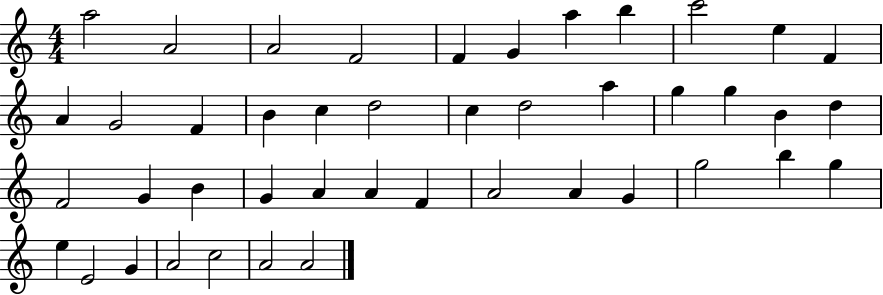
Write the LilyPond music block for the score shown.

{
  \clef treble
  \numericTimeSignature
  \time 4/4
  \key c \major
  a''2 a'2 | a'2 f'2 | f'4 g'4 a''4 b''4 | c'''2 e''4 f'4 | \break a'4 g'2 f'4 | b'4 c''4 d''2 | c''4 d''2 a''4 | g''4 g''4 b'4 d''4 | \break f'2 g'4 b'4 | g'4 a'4 a'4 f'4 | a'2 a'4 g'4 | g''2 b''4 g''4 | \break e''4 e'2 g'4 | a'2 c''2 | a'2 a'2 | \bar "|."
}